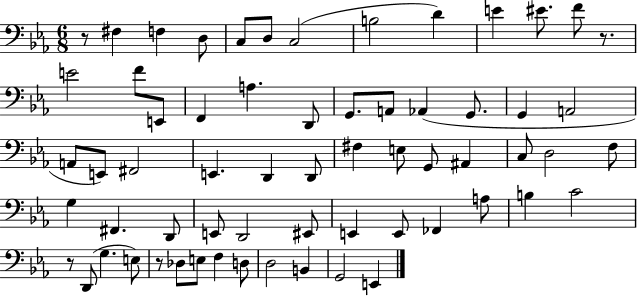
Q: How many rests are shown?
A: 4